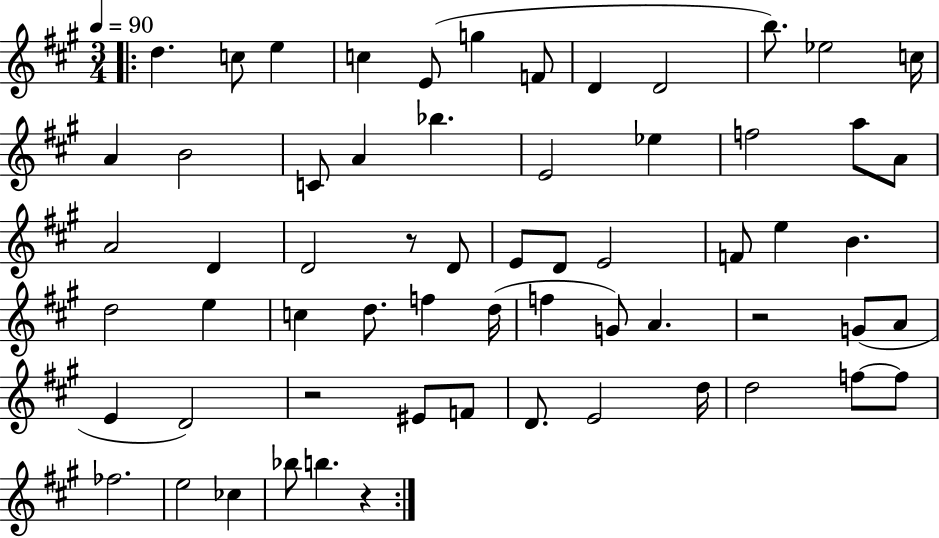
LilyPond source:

{
  \clef treble
  \numericTimeSignature
  \time 3/4
  \key a \major
  \tempo 4 = 90
  \repeat volta 2 { \bar ".|:" d''4. c''8 e''4 | c''4 e'8( g''4 f'8 | d'4 d'2 | b''8.) ees''2 c''16 | \break a'4 b'2 | c'8 a'4 bes''4. | e'2 ees''4 | f''2 a''8 a'8 | \break a'2 d'4 | d'2 r8 d'8 | e'8 d'8 e'2 | f'8 e''4 b'4. | \break d''2 e''4 | c''4 d''8. f''4 d''16( | f''4 g'8) a'4. | r2 g'8( a'8 | \break e'4 d'2) | r2 eis'8 f'8 | d'8. e'2 d''16 | d''2 f''8~ f''8 | \break fes''2. | e''2 ces''4 | bes''8 b''4. r4 | }
}